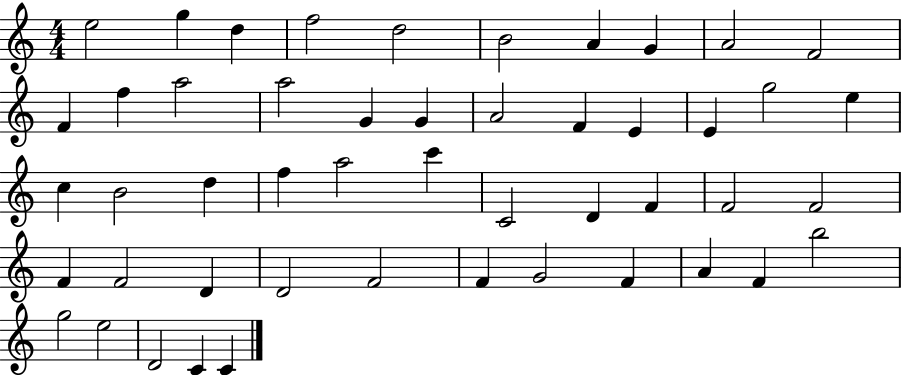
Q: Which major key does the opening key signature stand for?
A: C major